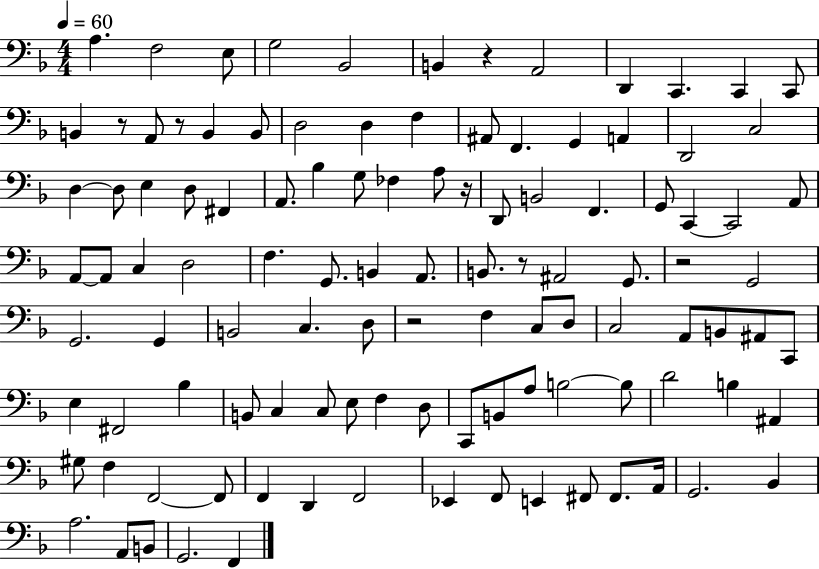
X:1
T:
M:4/4
L:1/8
Q:1/4=60
K:F clef=bass
A,3 F,4 E, | G,4 B,,4 | =B,,2 z2 A,,4 | D,,2 C,,3 C,,2 C,, |
=B,,2 z A,, z =B,,2 =B,, | D,4 D,2 F,2 | ^A,, F,,3 G,,2 =A,,2 | D,,4 C,4 |
D,2- D, E,2 D, ^F,,2 | A,,3/2 B,2 G, _F,2 A, z/2 | D,, =B,,4 F,,3 | G,, C,,2- C,,4 A,, |
A,,- A,, C,2 D,4 | F,3 G,,3/2 =B,,2 A,,3/2 | =B,,3/2 z ^A,,4 G,,3/2 | z4 G,,4 |
G,,6 G,,2 | =B,,4 C,3 D, | z4 F,2 C, D, | C,4 A,, =B,, ^A,, C,, |
E,2 ^F,,4 B,2 | =B,, C,2 C, E, F,2 D, | C,, =B,, A, =B,4- =B, | D4 =B,2 ^A,,2 |
^G, F,2 F,,4- F,, | F,,2 D,,2 F,,4 | _E,,2 F,, =E,,2 ^F,, ^F,,3/2 A,,/2 | G,,6 B,,2 |
A,6 A,, =B,, | G,,6 F,,2 |]